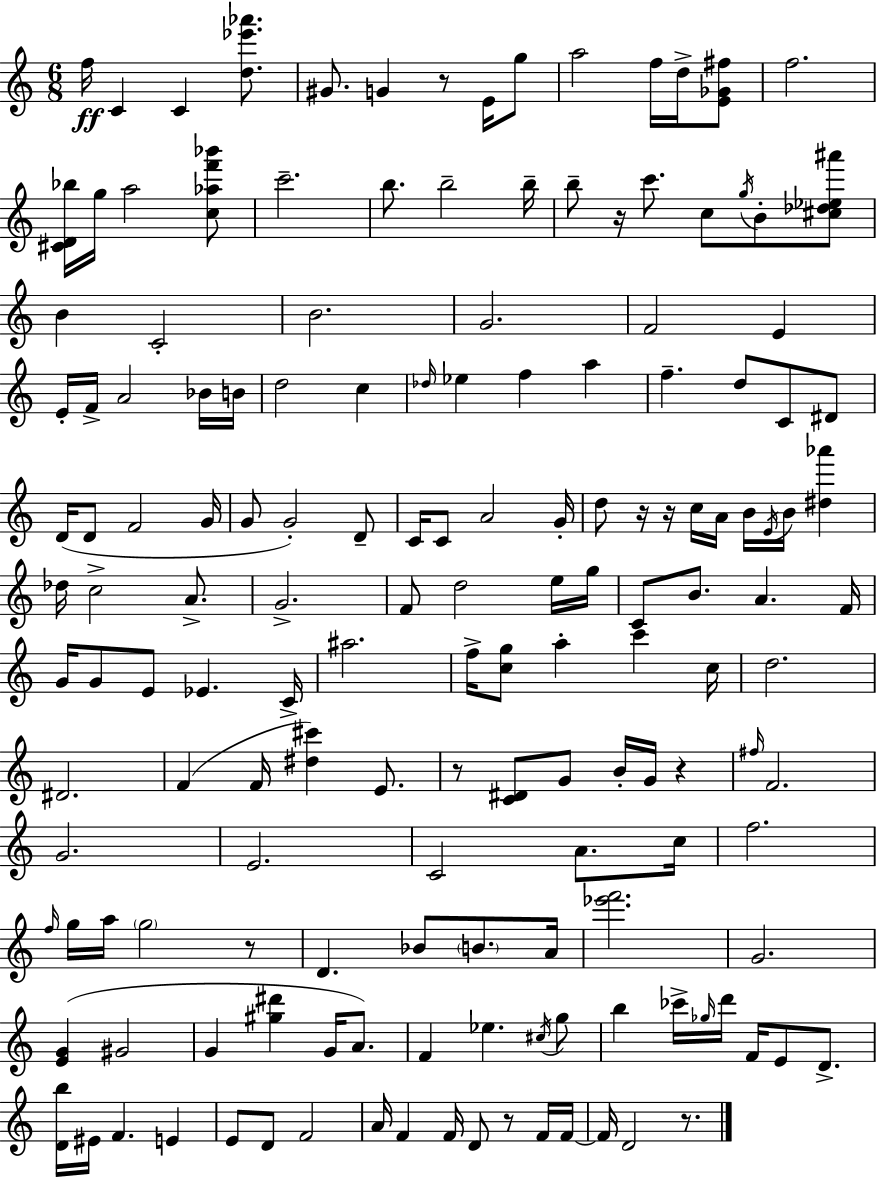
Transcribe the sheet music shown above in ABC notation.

X:1
T:
M:6/8
L:1/8
K:C
!ff!f/2 C2 C2 [d_e'_a']3/2 | ^G3/2 =G2 z E/2 =g | a4 f/2 !accent!d/2 [E_G^f] | f6 |
[^CD_b]/2 g/2 a4 [=c_af'_b'] | !tenuto!c'6 | b3/2 !tenuto!b4 !tenuto!b/2 | !tenuto!b z/2 c'3/2 c {/g/2} .B [^c_d_e^a'] |
B2 .C4 | B6 | G6 | F4 E2 |
.E/2 !accent!F/2 A4 _B/2 =B/2 | d4 c2 | {_d/2} _e2 f2 a2 | !tenuto!f3 d C ^D |
(D/2 D F4 G/2 | G .G4) !tenuto!D | C/2 C A4 .G/2 | d z/2 z/2 c/2 A/2 B/2 {/E/2} B/2 [^d_a']2 |
_d/2 !accent!c4 !accent!A3/2 | !accent!G6 | F d4 e/2 g/2 | C B3/2 A3 F/2 |
G/2 G E _E3 !accent!C/2 | ^a6 | !accent!f/2 [cg] .a2 c'2 c/2 | d6 |
^D6 | (F2 F/2 [^d^c']2) E3/2 | z [C^D] G .B/2 G/2 z2 | {^f/2} =F6 |
G6 | E6 | C4 A3/2 c/2 | f6 |
{f/2} g/2 a/2 g4 z | D3 _B =B3/2 A/2 | [_e'f']6 | G6 |
([EG]2 ^G4 | G2 [^g^d']2 =G/2 A3/2) | F2 _e3 {/^c/2} g | b2 !accent!_c'/2 {_g/2} d'/2 F/2 E !accent!D3/2 |
[Db]/2 ^E/2 F3 =E2 | E D F4 | A/2 F2 F/2 D z F/2 F/2- | F/2 D4 z3/2 |]